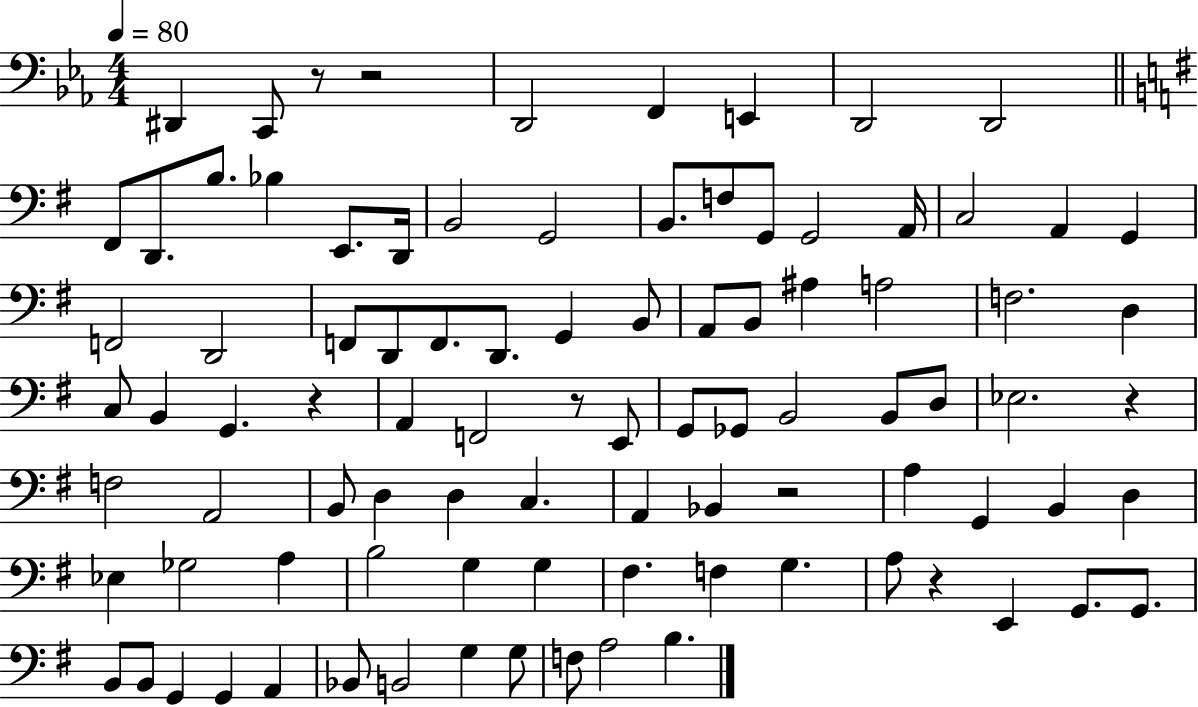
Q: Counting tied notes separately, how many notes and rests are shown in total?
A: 93